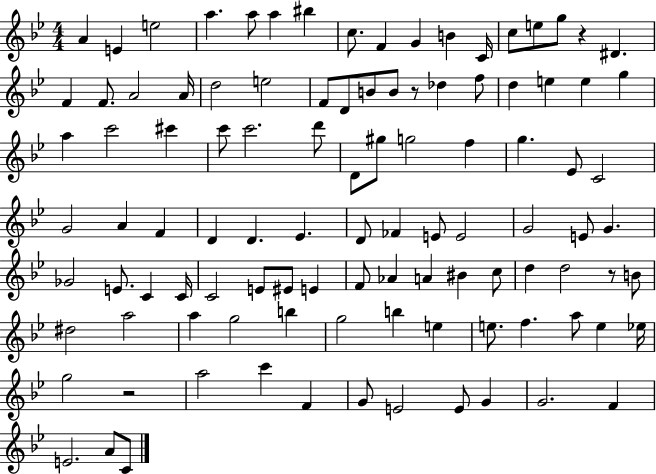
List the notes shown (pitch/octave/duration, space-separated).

A4/q E4/q E5/h A5/q. A5/e A5/q B#5/q C5/e. F4/q G4/q B4/q C4/s C5/e E5/e G5/e R/q D#4/q. F4/q F4/e. A4/h A4/s D5/h E5/h F4/e D4/e B4/e B4/e R/e Db5/q F5/e D5/q E5/q E5/q G5/q A5/q C6/h C#6/q C6/e C6/h. D6/e D4/e G#5/e G5/h F5/q G5/q. Eb4/e C4/h G4/h A4/q F4/q D4/q D4/q. Eb4/q. D4/e Fb4/q E4/e E4/h G4/h E4/e G4/q. Gb4/h E4/e. C4/q C4/s C4/h E4/e E#4/e E4/q F4/e Ab4/q A4/q B#4/q C5/e D5/q D5/h R/e B4/e D#5/h A5/h A5/q G5/h B5/q G5/h B5/q E5/q E5/e. F5/q. A5/e E5/q Eb5/s G5/h R/h A5/h C6/q F4/q G4/e E4/h E4/e G4/q G4/h. F4/q E4/h. A4/e C4/e